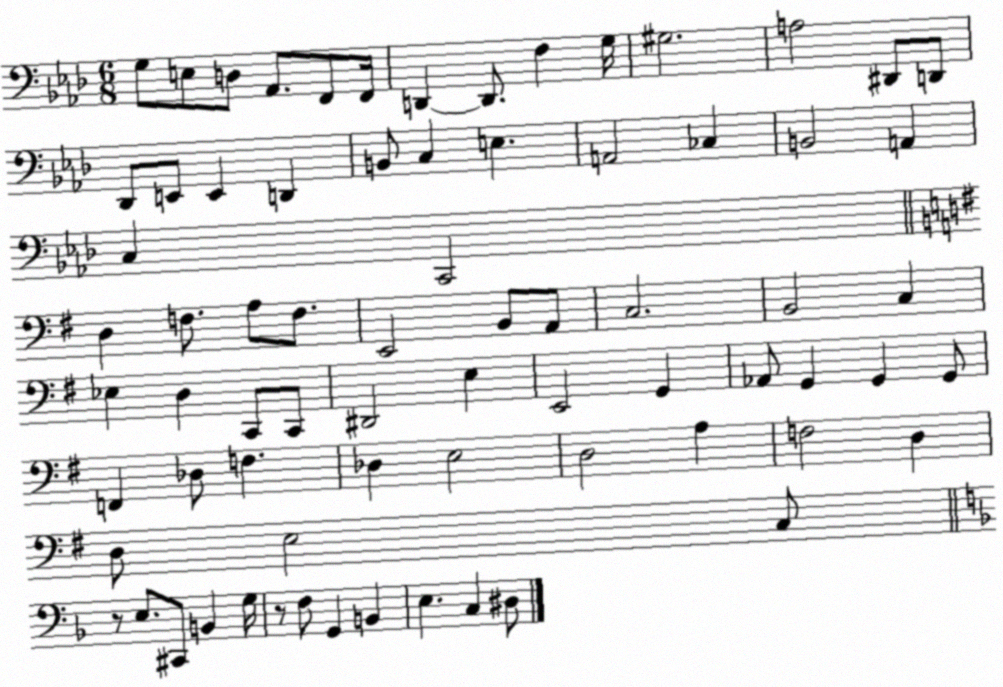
X:1
T:
M:6/8
L:1/8
K:Ab clef=bass
G, =E, =D, A,,3/2 F,, F,,/2 | =D,,2- =D,,3/2 F,2 G,/2 | ^G,6 | =A,4 ^D,, =D,, |
D,, =E,, =E,,2 =D,,2 | =B,, C,2 =E,3 | =A,,4 _C,2 | =B,,4 =A,,2 |
C,2 C,,4 ||
K:G clef=bass
D,2 =F,3/2 A, =F,3/2 | E,,4 B,, A,, | C,6 | B,,4 C,2 |
_E,2 D,2 C,, C,, | ^D,,4 E,2 | E,,4 G,,2 | _A,, G,,2 G,,2 G,, |
=F,,2 _D, =F,3 | _D,2 E,4 | D,4 A,2 | =F,4 D,2 |
D, E,4 C, ||
K:Dm clef=bass
z E,3/2 ^C,, =B,,2 G,/2 | z F, G,,2 =B,,2 | E,3 C,2 ^D, |]